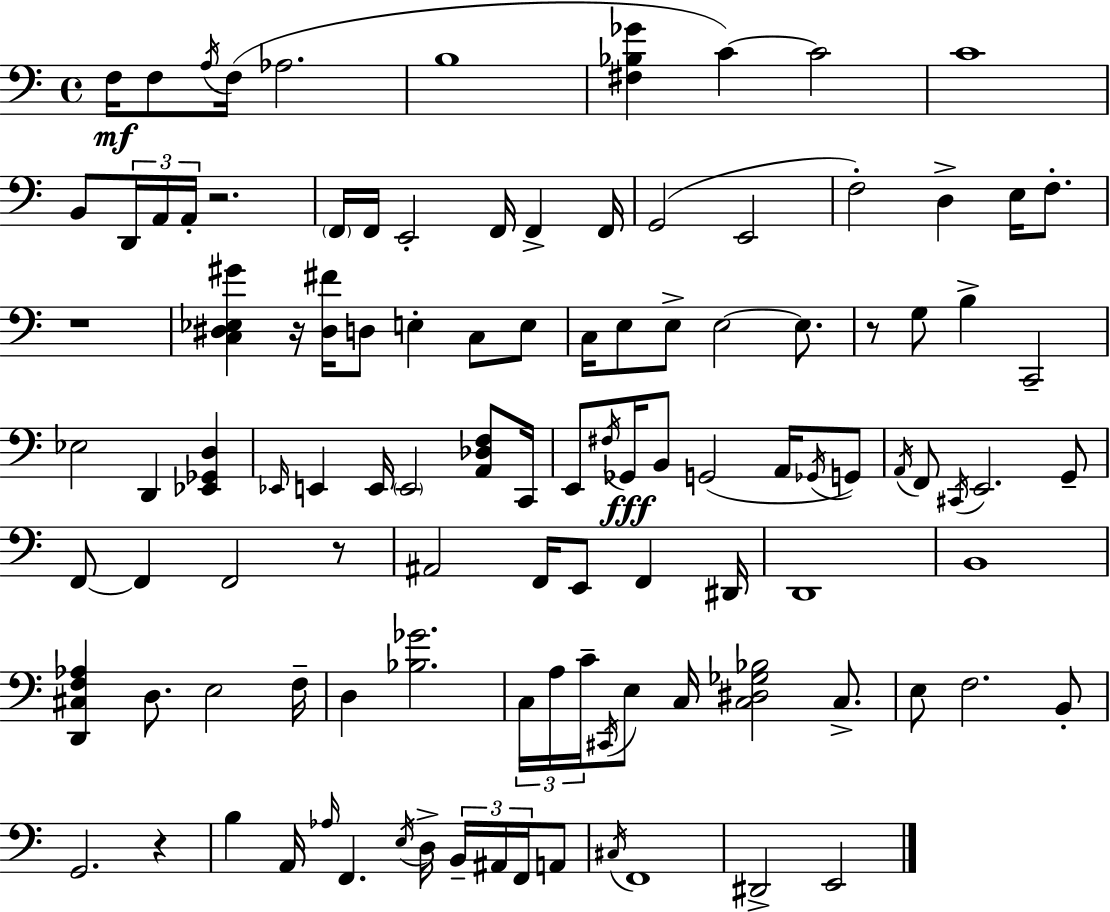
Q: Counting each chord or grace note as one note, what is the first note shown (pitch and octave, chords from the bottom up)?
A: F3